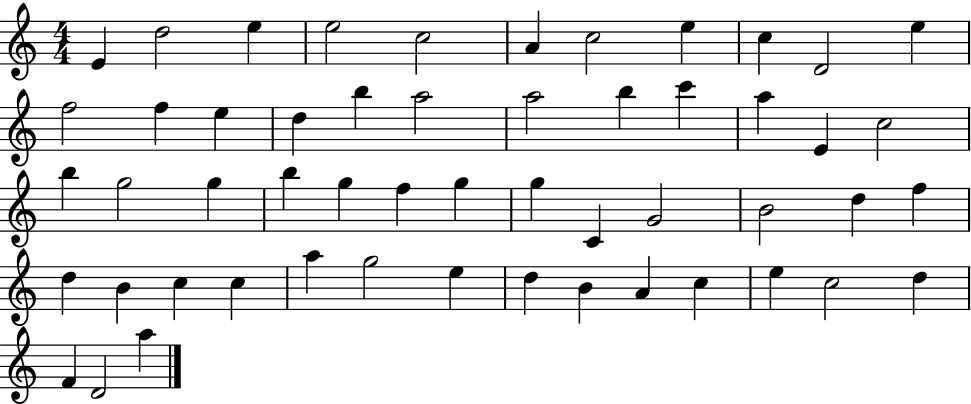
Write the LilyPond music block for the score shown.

{
  \clef treble
  \numericTimeSignature
  \time 4/4
  \key c \major
  e'4 d''2 e''4 | e''2 c''2 | a'4 c''2 e''4 | c''4 d'2 e''4 | \break f''2 f''4 e''4 | d''4 b''4 a''2 | a''2 b''4 c'''4 | a''4 e'4 c''2 | \break b''4 g''2 g''4 | b''4 g''4 f''4 g''4 | g''4 c'4 g'2 | b'2 d''4 f''4 | \break d''4 b'4 c''4 c''4 | a''4 g''2 e''4 | d''4 b'4 a'4 c''4 | e''4 c''2 d''4 | \break f'4 d'2 a''4 | \bar "|."
}